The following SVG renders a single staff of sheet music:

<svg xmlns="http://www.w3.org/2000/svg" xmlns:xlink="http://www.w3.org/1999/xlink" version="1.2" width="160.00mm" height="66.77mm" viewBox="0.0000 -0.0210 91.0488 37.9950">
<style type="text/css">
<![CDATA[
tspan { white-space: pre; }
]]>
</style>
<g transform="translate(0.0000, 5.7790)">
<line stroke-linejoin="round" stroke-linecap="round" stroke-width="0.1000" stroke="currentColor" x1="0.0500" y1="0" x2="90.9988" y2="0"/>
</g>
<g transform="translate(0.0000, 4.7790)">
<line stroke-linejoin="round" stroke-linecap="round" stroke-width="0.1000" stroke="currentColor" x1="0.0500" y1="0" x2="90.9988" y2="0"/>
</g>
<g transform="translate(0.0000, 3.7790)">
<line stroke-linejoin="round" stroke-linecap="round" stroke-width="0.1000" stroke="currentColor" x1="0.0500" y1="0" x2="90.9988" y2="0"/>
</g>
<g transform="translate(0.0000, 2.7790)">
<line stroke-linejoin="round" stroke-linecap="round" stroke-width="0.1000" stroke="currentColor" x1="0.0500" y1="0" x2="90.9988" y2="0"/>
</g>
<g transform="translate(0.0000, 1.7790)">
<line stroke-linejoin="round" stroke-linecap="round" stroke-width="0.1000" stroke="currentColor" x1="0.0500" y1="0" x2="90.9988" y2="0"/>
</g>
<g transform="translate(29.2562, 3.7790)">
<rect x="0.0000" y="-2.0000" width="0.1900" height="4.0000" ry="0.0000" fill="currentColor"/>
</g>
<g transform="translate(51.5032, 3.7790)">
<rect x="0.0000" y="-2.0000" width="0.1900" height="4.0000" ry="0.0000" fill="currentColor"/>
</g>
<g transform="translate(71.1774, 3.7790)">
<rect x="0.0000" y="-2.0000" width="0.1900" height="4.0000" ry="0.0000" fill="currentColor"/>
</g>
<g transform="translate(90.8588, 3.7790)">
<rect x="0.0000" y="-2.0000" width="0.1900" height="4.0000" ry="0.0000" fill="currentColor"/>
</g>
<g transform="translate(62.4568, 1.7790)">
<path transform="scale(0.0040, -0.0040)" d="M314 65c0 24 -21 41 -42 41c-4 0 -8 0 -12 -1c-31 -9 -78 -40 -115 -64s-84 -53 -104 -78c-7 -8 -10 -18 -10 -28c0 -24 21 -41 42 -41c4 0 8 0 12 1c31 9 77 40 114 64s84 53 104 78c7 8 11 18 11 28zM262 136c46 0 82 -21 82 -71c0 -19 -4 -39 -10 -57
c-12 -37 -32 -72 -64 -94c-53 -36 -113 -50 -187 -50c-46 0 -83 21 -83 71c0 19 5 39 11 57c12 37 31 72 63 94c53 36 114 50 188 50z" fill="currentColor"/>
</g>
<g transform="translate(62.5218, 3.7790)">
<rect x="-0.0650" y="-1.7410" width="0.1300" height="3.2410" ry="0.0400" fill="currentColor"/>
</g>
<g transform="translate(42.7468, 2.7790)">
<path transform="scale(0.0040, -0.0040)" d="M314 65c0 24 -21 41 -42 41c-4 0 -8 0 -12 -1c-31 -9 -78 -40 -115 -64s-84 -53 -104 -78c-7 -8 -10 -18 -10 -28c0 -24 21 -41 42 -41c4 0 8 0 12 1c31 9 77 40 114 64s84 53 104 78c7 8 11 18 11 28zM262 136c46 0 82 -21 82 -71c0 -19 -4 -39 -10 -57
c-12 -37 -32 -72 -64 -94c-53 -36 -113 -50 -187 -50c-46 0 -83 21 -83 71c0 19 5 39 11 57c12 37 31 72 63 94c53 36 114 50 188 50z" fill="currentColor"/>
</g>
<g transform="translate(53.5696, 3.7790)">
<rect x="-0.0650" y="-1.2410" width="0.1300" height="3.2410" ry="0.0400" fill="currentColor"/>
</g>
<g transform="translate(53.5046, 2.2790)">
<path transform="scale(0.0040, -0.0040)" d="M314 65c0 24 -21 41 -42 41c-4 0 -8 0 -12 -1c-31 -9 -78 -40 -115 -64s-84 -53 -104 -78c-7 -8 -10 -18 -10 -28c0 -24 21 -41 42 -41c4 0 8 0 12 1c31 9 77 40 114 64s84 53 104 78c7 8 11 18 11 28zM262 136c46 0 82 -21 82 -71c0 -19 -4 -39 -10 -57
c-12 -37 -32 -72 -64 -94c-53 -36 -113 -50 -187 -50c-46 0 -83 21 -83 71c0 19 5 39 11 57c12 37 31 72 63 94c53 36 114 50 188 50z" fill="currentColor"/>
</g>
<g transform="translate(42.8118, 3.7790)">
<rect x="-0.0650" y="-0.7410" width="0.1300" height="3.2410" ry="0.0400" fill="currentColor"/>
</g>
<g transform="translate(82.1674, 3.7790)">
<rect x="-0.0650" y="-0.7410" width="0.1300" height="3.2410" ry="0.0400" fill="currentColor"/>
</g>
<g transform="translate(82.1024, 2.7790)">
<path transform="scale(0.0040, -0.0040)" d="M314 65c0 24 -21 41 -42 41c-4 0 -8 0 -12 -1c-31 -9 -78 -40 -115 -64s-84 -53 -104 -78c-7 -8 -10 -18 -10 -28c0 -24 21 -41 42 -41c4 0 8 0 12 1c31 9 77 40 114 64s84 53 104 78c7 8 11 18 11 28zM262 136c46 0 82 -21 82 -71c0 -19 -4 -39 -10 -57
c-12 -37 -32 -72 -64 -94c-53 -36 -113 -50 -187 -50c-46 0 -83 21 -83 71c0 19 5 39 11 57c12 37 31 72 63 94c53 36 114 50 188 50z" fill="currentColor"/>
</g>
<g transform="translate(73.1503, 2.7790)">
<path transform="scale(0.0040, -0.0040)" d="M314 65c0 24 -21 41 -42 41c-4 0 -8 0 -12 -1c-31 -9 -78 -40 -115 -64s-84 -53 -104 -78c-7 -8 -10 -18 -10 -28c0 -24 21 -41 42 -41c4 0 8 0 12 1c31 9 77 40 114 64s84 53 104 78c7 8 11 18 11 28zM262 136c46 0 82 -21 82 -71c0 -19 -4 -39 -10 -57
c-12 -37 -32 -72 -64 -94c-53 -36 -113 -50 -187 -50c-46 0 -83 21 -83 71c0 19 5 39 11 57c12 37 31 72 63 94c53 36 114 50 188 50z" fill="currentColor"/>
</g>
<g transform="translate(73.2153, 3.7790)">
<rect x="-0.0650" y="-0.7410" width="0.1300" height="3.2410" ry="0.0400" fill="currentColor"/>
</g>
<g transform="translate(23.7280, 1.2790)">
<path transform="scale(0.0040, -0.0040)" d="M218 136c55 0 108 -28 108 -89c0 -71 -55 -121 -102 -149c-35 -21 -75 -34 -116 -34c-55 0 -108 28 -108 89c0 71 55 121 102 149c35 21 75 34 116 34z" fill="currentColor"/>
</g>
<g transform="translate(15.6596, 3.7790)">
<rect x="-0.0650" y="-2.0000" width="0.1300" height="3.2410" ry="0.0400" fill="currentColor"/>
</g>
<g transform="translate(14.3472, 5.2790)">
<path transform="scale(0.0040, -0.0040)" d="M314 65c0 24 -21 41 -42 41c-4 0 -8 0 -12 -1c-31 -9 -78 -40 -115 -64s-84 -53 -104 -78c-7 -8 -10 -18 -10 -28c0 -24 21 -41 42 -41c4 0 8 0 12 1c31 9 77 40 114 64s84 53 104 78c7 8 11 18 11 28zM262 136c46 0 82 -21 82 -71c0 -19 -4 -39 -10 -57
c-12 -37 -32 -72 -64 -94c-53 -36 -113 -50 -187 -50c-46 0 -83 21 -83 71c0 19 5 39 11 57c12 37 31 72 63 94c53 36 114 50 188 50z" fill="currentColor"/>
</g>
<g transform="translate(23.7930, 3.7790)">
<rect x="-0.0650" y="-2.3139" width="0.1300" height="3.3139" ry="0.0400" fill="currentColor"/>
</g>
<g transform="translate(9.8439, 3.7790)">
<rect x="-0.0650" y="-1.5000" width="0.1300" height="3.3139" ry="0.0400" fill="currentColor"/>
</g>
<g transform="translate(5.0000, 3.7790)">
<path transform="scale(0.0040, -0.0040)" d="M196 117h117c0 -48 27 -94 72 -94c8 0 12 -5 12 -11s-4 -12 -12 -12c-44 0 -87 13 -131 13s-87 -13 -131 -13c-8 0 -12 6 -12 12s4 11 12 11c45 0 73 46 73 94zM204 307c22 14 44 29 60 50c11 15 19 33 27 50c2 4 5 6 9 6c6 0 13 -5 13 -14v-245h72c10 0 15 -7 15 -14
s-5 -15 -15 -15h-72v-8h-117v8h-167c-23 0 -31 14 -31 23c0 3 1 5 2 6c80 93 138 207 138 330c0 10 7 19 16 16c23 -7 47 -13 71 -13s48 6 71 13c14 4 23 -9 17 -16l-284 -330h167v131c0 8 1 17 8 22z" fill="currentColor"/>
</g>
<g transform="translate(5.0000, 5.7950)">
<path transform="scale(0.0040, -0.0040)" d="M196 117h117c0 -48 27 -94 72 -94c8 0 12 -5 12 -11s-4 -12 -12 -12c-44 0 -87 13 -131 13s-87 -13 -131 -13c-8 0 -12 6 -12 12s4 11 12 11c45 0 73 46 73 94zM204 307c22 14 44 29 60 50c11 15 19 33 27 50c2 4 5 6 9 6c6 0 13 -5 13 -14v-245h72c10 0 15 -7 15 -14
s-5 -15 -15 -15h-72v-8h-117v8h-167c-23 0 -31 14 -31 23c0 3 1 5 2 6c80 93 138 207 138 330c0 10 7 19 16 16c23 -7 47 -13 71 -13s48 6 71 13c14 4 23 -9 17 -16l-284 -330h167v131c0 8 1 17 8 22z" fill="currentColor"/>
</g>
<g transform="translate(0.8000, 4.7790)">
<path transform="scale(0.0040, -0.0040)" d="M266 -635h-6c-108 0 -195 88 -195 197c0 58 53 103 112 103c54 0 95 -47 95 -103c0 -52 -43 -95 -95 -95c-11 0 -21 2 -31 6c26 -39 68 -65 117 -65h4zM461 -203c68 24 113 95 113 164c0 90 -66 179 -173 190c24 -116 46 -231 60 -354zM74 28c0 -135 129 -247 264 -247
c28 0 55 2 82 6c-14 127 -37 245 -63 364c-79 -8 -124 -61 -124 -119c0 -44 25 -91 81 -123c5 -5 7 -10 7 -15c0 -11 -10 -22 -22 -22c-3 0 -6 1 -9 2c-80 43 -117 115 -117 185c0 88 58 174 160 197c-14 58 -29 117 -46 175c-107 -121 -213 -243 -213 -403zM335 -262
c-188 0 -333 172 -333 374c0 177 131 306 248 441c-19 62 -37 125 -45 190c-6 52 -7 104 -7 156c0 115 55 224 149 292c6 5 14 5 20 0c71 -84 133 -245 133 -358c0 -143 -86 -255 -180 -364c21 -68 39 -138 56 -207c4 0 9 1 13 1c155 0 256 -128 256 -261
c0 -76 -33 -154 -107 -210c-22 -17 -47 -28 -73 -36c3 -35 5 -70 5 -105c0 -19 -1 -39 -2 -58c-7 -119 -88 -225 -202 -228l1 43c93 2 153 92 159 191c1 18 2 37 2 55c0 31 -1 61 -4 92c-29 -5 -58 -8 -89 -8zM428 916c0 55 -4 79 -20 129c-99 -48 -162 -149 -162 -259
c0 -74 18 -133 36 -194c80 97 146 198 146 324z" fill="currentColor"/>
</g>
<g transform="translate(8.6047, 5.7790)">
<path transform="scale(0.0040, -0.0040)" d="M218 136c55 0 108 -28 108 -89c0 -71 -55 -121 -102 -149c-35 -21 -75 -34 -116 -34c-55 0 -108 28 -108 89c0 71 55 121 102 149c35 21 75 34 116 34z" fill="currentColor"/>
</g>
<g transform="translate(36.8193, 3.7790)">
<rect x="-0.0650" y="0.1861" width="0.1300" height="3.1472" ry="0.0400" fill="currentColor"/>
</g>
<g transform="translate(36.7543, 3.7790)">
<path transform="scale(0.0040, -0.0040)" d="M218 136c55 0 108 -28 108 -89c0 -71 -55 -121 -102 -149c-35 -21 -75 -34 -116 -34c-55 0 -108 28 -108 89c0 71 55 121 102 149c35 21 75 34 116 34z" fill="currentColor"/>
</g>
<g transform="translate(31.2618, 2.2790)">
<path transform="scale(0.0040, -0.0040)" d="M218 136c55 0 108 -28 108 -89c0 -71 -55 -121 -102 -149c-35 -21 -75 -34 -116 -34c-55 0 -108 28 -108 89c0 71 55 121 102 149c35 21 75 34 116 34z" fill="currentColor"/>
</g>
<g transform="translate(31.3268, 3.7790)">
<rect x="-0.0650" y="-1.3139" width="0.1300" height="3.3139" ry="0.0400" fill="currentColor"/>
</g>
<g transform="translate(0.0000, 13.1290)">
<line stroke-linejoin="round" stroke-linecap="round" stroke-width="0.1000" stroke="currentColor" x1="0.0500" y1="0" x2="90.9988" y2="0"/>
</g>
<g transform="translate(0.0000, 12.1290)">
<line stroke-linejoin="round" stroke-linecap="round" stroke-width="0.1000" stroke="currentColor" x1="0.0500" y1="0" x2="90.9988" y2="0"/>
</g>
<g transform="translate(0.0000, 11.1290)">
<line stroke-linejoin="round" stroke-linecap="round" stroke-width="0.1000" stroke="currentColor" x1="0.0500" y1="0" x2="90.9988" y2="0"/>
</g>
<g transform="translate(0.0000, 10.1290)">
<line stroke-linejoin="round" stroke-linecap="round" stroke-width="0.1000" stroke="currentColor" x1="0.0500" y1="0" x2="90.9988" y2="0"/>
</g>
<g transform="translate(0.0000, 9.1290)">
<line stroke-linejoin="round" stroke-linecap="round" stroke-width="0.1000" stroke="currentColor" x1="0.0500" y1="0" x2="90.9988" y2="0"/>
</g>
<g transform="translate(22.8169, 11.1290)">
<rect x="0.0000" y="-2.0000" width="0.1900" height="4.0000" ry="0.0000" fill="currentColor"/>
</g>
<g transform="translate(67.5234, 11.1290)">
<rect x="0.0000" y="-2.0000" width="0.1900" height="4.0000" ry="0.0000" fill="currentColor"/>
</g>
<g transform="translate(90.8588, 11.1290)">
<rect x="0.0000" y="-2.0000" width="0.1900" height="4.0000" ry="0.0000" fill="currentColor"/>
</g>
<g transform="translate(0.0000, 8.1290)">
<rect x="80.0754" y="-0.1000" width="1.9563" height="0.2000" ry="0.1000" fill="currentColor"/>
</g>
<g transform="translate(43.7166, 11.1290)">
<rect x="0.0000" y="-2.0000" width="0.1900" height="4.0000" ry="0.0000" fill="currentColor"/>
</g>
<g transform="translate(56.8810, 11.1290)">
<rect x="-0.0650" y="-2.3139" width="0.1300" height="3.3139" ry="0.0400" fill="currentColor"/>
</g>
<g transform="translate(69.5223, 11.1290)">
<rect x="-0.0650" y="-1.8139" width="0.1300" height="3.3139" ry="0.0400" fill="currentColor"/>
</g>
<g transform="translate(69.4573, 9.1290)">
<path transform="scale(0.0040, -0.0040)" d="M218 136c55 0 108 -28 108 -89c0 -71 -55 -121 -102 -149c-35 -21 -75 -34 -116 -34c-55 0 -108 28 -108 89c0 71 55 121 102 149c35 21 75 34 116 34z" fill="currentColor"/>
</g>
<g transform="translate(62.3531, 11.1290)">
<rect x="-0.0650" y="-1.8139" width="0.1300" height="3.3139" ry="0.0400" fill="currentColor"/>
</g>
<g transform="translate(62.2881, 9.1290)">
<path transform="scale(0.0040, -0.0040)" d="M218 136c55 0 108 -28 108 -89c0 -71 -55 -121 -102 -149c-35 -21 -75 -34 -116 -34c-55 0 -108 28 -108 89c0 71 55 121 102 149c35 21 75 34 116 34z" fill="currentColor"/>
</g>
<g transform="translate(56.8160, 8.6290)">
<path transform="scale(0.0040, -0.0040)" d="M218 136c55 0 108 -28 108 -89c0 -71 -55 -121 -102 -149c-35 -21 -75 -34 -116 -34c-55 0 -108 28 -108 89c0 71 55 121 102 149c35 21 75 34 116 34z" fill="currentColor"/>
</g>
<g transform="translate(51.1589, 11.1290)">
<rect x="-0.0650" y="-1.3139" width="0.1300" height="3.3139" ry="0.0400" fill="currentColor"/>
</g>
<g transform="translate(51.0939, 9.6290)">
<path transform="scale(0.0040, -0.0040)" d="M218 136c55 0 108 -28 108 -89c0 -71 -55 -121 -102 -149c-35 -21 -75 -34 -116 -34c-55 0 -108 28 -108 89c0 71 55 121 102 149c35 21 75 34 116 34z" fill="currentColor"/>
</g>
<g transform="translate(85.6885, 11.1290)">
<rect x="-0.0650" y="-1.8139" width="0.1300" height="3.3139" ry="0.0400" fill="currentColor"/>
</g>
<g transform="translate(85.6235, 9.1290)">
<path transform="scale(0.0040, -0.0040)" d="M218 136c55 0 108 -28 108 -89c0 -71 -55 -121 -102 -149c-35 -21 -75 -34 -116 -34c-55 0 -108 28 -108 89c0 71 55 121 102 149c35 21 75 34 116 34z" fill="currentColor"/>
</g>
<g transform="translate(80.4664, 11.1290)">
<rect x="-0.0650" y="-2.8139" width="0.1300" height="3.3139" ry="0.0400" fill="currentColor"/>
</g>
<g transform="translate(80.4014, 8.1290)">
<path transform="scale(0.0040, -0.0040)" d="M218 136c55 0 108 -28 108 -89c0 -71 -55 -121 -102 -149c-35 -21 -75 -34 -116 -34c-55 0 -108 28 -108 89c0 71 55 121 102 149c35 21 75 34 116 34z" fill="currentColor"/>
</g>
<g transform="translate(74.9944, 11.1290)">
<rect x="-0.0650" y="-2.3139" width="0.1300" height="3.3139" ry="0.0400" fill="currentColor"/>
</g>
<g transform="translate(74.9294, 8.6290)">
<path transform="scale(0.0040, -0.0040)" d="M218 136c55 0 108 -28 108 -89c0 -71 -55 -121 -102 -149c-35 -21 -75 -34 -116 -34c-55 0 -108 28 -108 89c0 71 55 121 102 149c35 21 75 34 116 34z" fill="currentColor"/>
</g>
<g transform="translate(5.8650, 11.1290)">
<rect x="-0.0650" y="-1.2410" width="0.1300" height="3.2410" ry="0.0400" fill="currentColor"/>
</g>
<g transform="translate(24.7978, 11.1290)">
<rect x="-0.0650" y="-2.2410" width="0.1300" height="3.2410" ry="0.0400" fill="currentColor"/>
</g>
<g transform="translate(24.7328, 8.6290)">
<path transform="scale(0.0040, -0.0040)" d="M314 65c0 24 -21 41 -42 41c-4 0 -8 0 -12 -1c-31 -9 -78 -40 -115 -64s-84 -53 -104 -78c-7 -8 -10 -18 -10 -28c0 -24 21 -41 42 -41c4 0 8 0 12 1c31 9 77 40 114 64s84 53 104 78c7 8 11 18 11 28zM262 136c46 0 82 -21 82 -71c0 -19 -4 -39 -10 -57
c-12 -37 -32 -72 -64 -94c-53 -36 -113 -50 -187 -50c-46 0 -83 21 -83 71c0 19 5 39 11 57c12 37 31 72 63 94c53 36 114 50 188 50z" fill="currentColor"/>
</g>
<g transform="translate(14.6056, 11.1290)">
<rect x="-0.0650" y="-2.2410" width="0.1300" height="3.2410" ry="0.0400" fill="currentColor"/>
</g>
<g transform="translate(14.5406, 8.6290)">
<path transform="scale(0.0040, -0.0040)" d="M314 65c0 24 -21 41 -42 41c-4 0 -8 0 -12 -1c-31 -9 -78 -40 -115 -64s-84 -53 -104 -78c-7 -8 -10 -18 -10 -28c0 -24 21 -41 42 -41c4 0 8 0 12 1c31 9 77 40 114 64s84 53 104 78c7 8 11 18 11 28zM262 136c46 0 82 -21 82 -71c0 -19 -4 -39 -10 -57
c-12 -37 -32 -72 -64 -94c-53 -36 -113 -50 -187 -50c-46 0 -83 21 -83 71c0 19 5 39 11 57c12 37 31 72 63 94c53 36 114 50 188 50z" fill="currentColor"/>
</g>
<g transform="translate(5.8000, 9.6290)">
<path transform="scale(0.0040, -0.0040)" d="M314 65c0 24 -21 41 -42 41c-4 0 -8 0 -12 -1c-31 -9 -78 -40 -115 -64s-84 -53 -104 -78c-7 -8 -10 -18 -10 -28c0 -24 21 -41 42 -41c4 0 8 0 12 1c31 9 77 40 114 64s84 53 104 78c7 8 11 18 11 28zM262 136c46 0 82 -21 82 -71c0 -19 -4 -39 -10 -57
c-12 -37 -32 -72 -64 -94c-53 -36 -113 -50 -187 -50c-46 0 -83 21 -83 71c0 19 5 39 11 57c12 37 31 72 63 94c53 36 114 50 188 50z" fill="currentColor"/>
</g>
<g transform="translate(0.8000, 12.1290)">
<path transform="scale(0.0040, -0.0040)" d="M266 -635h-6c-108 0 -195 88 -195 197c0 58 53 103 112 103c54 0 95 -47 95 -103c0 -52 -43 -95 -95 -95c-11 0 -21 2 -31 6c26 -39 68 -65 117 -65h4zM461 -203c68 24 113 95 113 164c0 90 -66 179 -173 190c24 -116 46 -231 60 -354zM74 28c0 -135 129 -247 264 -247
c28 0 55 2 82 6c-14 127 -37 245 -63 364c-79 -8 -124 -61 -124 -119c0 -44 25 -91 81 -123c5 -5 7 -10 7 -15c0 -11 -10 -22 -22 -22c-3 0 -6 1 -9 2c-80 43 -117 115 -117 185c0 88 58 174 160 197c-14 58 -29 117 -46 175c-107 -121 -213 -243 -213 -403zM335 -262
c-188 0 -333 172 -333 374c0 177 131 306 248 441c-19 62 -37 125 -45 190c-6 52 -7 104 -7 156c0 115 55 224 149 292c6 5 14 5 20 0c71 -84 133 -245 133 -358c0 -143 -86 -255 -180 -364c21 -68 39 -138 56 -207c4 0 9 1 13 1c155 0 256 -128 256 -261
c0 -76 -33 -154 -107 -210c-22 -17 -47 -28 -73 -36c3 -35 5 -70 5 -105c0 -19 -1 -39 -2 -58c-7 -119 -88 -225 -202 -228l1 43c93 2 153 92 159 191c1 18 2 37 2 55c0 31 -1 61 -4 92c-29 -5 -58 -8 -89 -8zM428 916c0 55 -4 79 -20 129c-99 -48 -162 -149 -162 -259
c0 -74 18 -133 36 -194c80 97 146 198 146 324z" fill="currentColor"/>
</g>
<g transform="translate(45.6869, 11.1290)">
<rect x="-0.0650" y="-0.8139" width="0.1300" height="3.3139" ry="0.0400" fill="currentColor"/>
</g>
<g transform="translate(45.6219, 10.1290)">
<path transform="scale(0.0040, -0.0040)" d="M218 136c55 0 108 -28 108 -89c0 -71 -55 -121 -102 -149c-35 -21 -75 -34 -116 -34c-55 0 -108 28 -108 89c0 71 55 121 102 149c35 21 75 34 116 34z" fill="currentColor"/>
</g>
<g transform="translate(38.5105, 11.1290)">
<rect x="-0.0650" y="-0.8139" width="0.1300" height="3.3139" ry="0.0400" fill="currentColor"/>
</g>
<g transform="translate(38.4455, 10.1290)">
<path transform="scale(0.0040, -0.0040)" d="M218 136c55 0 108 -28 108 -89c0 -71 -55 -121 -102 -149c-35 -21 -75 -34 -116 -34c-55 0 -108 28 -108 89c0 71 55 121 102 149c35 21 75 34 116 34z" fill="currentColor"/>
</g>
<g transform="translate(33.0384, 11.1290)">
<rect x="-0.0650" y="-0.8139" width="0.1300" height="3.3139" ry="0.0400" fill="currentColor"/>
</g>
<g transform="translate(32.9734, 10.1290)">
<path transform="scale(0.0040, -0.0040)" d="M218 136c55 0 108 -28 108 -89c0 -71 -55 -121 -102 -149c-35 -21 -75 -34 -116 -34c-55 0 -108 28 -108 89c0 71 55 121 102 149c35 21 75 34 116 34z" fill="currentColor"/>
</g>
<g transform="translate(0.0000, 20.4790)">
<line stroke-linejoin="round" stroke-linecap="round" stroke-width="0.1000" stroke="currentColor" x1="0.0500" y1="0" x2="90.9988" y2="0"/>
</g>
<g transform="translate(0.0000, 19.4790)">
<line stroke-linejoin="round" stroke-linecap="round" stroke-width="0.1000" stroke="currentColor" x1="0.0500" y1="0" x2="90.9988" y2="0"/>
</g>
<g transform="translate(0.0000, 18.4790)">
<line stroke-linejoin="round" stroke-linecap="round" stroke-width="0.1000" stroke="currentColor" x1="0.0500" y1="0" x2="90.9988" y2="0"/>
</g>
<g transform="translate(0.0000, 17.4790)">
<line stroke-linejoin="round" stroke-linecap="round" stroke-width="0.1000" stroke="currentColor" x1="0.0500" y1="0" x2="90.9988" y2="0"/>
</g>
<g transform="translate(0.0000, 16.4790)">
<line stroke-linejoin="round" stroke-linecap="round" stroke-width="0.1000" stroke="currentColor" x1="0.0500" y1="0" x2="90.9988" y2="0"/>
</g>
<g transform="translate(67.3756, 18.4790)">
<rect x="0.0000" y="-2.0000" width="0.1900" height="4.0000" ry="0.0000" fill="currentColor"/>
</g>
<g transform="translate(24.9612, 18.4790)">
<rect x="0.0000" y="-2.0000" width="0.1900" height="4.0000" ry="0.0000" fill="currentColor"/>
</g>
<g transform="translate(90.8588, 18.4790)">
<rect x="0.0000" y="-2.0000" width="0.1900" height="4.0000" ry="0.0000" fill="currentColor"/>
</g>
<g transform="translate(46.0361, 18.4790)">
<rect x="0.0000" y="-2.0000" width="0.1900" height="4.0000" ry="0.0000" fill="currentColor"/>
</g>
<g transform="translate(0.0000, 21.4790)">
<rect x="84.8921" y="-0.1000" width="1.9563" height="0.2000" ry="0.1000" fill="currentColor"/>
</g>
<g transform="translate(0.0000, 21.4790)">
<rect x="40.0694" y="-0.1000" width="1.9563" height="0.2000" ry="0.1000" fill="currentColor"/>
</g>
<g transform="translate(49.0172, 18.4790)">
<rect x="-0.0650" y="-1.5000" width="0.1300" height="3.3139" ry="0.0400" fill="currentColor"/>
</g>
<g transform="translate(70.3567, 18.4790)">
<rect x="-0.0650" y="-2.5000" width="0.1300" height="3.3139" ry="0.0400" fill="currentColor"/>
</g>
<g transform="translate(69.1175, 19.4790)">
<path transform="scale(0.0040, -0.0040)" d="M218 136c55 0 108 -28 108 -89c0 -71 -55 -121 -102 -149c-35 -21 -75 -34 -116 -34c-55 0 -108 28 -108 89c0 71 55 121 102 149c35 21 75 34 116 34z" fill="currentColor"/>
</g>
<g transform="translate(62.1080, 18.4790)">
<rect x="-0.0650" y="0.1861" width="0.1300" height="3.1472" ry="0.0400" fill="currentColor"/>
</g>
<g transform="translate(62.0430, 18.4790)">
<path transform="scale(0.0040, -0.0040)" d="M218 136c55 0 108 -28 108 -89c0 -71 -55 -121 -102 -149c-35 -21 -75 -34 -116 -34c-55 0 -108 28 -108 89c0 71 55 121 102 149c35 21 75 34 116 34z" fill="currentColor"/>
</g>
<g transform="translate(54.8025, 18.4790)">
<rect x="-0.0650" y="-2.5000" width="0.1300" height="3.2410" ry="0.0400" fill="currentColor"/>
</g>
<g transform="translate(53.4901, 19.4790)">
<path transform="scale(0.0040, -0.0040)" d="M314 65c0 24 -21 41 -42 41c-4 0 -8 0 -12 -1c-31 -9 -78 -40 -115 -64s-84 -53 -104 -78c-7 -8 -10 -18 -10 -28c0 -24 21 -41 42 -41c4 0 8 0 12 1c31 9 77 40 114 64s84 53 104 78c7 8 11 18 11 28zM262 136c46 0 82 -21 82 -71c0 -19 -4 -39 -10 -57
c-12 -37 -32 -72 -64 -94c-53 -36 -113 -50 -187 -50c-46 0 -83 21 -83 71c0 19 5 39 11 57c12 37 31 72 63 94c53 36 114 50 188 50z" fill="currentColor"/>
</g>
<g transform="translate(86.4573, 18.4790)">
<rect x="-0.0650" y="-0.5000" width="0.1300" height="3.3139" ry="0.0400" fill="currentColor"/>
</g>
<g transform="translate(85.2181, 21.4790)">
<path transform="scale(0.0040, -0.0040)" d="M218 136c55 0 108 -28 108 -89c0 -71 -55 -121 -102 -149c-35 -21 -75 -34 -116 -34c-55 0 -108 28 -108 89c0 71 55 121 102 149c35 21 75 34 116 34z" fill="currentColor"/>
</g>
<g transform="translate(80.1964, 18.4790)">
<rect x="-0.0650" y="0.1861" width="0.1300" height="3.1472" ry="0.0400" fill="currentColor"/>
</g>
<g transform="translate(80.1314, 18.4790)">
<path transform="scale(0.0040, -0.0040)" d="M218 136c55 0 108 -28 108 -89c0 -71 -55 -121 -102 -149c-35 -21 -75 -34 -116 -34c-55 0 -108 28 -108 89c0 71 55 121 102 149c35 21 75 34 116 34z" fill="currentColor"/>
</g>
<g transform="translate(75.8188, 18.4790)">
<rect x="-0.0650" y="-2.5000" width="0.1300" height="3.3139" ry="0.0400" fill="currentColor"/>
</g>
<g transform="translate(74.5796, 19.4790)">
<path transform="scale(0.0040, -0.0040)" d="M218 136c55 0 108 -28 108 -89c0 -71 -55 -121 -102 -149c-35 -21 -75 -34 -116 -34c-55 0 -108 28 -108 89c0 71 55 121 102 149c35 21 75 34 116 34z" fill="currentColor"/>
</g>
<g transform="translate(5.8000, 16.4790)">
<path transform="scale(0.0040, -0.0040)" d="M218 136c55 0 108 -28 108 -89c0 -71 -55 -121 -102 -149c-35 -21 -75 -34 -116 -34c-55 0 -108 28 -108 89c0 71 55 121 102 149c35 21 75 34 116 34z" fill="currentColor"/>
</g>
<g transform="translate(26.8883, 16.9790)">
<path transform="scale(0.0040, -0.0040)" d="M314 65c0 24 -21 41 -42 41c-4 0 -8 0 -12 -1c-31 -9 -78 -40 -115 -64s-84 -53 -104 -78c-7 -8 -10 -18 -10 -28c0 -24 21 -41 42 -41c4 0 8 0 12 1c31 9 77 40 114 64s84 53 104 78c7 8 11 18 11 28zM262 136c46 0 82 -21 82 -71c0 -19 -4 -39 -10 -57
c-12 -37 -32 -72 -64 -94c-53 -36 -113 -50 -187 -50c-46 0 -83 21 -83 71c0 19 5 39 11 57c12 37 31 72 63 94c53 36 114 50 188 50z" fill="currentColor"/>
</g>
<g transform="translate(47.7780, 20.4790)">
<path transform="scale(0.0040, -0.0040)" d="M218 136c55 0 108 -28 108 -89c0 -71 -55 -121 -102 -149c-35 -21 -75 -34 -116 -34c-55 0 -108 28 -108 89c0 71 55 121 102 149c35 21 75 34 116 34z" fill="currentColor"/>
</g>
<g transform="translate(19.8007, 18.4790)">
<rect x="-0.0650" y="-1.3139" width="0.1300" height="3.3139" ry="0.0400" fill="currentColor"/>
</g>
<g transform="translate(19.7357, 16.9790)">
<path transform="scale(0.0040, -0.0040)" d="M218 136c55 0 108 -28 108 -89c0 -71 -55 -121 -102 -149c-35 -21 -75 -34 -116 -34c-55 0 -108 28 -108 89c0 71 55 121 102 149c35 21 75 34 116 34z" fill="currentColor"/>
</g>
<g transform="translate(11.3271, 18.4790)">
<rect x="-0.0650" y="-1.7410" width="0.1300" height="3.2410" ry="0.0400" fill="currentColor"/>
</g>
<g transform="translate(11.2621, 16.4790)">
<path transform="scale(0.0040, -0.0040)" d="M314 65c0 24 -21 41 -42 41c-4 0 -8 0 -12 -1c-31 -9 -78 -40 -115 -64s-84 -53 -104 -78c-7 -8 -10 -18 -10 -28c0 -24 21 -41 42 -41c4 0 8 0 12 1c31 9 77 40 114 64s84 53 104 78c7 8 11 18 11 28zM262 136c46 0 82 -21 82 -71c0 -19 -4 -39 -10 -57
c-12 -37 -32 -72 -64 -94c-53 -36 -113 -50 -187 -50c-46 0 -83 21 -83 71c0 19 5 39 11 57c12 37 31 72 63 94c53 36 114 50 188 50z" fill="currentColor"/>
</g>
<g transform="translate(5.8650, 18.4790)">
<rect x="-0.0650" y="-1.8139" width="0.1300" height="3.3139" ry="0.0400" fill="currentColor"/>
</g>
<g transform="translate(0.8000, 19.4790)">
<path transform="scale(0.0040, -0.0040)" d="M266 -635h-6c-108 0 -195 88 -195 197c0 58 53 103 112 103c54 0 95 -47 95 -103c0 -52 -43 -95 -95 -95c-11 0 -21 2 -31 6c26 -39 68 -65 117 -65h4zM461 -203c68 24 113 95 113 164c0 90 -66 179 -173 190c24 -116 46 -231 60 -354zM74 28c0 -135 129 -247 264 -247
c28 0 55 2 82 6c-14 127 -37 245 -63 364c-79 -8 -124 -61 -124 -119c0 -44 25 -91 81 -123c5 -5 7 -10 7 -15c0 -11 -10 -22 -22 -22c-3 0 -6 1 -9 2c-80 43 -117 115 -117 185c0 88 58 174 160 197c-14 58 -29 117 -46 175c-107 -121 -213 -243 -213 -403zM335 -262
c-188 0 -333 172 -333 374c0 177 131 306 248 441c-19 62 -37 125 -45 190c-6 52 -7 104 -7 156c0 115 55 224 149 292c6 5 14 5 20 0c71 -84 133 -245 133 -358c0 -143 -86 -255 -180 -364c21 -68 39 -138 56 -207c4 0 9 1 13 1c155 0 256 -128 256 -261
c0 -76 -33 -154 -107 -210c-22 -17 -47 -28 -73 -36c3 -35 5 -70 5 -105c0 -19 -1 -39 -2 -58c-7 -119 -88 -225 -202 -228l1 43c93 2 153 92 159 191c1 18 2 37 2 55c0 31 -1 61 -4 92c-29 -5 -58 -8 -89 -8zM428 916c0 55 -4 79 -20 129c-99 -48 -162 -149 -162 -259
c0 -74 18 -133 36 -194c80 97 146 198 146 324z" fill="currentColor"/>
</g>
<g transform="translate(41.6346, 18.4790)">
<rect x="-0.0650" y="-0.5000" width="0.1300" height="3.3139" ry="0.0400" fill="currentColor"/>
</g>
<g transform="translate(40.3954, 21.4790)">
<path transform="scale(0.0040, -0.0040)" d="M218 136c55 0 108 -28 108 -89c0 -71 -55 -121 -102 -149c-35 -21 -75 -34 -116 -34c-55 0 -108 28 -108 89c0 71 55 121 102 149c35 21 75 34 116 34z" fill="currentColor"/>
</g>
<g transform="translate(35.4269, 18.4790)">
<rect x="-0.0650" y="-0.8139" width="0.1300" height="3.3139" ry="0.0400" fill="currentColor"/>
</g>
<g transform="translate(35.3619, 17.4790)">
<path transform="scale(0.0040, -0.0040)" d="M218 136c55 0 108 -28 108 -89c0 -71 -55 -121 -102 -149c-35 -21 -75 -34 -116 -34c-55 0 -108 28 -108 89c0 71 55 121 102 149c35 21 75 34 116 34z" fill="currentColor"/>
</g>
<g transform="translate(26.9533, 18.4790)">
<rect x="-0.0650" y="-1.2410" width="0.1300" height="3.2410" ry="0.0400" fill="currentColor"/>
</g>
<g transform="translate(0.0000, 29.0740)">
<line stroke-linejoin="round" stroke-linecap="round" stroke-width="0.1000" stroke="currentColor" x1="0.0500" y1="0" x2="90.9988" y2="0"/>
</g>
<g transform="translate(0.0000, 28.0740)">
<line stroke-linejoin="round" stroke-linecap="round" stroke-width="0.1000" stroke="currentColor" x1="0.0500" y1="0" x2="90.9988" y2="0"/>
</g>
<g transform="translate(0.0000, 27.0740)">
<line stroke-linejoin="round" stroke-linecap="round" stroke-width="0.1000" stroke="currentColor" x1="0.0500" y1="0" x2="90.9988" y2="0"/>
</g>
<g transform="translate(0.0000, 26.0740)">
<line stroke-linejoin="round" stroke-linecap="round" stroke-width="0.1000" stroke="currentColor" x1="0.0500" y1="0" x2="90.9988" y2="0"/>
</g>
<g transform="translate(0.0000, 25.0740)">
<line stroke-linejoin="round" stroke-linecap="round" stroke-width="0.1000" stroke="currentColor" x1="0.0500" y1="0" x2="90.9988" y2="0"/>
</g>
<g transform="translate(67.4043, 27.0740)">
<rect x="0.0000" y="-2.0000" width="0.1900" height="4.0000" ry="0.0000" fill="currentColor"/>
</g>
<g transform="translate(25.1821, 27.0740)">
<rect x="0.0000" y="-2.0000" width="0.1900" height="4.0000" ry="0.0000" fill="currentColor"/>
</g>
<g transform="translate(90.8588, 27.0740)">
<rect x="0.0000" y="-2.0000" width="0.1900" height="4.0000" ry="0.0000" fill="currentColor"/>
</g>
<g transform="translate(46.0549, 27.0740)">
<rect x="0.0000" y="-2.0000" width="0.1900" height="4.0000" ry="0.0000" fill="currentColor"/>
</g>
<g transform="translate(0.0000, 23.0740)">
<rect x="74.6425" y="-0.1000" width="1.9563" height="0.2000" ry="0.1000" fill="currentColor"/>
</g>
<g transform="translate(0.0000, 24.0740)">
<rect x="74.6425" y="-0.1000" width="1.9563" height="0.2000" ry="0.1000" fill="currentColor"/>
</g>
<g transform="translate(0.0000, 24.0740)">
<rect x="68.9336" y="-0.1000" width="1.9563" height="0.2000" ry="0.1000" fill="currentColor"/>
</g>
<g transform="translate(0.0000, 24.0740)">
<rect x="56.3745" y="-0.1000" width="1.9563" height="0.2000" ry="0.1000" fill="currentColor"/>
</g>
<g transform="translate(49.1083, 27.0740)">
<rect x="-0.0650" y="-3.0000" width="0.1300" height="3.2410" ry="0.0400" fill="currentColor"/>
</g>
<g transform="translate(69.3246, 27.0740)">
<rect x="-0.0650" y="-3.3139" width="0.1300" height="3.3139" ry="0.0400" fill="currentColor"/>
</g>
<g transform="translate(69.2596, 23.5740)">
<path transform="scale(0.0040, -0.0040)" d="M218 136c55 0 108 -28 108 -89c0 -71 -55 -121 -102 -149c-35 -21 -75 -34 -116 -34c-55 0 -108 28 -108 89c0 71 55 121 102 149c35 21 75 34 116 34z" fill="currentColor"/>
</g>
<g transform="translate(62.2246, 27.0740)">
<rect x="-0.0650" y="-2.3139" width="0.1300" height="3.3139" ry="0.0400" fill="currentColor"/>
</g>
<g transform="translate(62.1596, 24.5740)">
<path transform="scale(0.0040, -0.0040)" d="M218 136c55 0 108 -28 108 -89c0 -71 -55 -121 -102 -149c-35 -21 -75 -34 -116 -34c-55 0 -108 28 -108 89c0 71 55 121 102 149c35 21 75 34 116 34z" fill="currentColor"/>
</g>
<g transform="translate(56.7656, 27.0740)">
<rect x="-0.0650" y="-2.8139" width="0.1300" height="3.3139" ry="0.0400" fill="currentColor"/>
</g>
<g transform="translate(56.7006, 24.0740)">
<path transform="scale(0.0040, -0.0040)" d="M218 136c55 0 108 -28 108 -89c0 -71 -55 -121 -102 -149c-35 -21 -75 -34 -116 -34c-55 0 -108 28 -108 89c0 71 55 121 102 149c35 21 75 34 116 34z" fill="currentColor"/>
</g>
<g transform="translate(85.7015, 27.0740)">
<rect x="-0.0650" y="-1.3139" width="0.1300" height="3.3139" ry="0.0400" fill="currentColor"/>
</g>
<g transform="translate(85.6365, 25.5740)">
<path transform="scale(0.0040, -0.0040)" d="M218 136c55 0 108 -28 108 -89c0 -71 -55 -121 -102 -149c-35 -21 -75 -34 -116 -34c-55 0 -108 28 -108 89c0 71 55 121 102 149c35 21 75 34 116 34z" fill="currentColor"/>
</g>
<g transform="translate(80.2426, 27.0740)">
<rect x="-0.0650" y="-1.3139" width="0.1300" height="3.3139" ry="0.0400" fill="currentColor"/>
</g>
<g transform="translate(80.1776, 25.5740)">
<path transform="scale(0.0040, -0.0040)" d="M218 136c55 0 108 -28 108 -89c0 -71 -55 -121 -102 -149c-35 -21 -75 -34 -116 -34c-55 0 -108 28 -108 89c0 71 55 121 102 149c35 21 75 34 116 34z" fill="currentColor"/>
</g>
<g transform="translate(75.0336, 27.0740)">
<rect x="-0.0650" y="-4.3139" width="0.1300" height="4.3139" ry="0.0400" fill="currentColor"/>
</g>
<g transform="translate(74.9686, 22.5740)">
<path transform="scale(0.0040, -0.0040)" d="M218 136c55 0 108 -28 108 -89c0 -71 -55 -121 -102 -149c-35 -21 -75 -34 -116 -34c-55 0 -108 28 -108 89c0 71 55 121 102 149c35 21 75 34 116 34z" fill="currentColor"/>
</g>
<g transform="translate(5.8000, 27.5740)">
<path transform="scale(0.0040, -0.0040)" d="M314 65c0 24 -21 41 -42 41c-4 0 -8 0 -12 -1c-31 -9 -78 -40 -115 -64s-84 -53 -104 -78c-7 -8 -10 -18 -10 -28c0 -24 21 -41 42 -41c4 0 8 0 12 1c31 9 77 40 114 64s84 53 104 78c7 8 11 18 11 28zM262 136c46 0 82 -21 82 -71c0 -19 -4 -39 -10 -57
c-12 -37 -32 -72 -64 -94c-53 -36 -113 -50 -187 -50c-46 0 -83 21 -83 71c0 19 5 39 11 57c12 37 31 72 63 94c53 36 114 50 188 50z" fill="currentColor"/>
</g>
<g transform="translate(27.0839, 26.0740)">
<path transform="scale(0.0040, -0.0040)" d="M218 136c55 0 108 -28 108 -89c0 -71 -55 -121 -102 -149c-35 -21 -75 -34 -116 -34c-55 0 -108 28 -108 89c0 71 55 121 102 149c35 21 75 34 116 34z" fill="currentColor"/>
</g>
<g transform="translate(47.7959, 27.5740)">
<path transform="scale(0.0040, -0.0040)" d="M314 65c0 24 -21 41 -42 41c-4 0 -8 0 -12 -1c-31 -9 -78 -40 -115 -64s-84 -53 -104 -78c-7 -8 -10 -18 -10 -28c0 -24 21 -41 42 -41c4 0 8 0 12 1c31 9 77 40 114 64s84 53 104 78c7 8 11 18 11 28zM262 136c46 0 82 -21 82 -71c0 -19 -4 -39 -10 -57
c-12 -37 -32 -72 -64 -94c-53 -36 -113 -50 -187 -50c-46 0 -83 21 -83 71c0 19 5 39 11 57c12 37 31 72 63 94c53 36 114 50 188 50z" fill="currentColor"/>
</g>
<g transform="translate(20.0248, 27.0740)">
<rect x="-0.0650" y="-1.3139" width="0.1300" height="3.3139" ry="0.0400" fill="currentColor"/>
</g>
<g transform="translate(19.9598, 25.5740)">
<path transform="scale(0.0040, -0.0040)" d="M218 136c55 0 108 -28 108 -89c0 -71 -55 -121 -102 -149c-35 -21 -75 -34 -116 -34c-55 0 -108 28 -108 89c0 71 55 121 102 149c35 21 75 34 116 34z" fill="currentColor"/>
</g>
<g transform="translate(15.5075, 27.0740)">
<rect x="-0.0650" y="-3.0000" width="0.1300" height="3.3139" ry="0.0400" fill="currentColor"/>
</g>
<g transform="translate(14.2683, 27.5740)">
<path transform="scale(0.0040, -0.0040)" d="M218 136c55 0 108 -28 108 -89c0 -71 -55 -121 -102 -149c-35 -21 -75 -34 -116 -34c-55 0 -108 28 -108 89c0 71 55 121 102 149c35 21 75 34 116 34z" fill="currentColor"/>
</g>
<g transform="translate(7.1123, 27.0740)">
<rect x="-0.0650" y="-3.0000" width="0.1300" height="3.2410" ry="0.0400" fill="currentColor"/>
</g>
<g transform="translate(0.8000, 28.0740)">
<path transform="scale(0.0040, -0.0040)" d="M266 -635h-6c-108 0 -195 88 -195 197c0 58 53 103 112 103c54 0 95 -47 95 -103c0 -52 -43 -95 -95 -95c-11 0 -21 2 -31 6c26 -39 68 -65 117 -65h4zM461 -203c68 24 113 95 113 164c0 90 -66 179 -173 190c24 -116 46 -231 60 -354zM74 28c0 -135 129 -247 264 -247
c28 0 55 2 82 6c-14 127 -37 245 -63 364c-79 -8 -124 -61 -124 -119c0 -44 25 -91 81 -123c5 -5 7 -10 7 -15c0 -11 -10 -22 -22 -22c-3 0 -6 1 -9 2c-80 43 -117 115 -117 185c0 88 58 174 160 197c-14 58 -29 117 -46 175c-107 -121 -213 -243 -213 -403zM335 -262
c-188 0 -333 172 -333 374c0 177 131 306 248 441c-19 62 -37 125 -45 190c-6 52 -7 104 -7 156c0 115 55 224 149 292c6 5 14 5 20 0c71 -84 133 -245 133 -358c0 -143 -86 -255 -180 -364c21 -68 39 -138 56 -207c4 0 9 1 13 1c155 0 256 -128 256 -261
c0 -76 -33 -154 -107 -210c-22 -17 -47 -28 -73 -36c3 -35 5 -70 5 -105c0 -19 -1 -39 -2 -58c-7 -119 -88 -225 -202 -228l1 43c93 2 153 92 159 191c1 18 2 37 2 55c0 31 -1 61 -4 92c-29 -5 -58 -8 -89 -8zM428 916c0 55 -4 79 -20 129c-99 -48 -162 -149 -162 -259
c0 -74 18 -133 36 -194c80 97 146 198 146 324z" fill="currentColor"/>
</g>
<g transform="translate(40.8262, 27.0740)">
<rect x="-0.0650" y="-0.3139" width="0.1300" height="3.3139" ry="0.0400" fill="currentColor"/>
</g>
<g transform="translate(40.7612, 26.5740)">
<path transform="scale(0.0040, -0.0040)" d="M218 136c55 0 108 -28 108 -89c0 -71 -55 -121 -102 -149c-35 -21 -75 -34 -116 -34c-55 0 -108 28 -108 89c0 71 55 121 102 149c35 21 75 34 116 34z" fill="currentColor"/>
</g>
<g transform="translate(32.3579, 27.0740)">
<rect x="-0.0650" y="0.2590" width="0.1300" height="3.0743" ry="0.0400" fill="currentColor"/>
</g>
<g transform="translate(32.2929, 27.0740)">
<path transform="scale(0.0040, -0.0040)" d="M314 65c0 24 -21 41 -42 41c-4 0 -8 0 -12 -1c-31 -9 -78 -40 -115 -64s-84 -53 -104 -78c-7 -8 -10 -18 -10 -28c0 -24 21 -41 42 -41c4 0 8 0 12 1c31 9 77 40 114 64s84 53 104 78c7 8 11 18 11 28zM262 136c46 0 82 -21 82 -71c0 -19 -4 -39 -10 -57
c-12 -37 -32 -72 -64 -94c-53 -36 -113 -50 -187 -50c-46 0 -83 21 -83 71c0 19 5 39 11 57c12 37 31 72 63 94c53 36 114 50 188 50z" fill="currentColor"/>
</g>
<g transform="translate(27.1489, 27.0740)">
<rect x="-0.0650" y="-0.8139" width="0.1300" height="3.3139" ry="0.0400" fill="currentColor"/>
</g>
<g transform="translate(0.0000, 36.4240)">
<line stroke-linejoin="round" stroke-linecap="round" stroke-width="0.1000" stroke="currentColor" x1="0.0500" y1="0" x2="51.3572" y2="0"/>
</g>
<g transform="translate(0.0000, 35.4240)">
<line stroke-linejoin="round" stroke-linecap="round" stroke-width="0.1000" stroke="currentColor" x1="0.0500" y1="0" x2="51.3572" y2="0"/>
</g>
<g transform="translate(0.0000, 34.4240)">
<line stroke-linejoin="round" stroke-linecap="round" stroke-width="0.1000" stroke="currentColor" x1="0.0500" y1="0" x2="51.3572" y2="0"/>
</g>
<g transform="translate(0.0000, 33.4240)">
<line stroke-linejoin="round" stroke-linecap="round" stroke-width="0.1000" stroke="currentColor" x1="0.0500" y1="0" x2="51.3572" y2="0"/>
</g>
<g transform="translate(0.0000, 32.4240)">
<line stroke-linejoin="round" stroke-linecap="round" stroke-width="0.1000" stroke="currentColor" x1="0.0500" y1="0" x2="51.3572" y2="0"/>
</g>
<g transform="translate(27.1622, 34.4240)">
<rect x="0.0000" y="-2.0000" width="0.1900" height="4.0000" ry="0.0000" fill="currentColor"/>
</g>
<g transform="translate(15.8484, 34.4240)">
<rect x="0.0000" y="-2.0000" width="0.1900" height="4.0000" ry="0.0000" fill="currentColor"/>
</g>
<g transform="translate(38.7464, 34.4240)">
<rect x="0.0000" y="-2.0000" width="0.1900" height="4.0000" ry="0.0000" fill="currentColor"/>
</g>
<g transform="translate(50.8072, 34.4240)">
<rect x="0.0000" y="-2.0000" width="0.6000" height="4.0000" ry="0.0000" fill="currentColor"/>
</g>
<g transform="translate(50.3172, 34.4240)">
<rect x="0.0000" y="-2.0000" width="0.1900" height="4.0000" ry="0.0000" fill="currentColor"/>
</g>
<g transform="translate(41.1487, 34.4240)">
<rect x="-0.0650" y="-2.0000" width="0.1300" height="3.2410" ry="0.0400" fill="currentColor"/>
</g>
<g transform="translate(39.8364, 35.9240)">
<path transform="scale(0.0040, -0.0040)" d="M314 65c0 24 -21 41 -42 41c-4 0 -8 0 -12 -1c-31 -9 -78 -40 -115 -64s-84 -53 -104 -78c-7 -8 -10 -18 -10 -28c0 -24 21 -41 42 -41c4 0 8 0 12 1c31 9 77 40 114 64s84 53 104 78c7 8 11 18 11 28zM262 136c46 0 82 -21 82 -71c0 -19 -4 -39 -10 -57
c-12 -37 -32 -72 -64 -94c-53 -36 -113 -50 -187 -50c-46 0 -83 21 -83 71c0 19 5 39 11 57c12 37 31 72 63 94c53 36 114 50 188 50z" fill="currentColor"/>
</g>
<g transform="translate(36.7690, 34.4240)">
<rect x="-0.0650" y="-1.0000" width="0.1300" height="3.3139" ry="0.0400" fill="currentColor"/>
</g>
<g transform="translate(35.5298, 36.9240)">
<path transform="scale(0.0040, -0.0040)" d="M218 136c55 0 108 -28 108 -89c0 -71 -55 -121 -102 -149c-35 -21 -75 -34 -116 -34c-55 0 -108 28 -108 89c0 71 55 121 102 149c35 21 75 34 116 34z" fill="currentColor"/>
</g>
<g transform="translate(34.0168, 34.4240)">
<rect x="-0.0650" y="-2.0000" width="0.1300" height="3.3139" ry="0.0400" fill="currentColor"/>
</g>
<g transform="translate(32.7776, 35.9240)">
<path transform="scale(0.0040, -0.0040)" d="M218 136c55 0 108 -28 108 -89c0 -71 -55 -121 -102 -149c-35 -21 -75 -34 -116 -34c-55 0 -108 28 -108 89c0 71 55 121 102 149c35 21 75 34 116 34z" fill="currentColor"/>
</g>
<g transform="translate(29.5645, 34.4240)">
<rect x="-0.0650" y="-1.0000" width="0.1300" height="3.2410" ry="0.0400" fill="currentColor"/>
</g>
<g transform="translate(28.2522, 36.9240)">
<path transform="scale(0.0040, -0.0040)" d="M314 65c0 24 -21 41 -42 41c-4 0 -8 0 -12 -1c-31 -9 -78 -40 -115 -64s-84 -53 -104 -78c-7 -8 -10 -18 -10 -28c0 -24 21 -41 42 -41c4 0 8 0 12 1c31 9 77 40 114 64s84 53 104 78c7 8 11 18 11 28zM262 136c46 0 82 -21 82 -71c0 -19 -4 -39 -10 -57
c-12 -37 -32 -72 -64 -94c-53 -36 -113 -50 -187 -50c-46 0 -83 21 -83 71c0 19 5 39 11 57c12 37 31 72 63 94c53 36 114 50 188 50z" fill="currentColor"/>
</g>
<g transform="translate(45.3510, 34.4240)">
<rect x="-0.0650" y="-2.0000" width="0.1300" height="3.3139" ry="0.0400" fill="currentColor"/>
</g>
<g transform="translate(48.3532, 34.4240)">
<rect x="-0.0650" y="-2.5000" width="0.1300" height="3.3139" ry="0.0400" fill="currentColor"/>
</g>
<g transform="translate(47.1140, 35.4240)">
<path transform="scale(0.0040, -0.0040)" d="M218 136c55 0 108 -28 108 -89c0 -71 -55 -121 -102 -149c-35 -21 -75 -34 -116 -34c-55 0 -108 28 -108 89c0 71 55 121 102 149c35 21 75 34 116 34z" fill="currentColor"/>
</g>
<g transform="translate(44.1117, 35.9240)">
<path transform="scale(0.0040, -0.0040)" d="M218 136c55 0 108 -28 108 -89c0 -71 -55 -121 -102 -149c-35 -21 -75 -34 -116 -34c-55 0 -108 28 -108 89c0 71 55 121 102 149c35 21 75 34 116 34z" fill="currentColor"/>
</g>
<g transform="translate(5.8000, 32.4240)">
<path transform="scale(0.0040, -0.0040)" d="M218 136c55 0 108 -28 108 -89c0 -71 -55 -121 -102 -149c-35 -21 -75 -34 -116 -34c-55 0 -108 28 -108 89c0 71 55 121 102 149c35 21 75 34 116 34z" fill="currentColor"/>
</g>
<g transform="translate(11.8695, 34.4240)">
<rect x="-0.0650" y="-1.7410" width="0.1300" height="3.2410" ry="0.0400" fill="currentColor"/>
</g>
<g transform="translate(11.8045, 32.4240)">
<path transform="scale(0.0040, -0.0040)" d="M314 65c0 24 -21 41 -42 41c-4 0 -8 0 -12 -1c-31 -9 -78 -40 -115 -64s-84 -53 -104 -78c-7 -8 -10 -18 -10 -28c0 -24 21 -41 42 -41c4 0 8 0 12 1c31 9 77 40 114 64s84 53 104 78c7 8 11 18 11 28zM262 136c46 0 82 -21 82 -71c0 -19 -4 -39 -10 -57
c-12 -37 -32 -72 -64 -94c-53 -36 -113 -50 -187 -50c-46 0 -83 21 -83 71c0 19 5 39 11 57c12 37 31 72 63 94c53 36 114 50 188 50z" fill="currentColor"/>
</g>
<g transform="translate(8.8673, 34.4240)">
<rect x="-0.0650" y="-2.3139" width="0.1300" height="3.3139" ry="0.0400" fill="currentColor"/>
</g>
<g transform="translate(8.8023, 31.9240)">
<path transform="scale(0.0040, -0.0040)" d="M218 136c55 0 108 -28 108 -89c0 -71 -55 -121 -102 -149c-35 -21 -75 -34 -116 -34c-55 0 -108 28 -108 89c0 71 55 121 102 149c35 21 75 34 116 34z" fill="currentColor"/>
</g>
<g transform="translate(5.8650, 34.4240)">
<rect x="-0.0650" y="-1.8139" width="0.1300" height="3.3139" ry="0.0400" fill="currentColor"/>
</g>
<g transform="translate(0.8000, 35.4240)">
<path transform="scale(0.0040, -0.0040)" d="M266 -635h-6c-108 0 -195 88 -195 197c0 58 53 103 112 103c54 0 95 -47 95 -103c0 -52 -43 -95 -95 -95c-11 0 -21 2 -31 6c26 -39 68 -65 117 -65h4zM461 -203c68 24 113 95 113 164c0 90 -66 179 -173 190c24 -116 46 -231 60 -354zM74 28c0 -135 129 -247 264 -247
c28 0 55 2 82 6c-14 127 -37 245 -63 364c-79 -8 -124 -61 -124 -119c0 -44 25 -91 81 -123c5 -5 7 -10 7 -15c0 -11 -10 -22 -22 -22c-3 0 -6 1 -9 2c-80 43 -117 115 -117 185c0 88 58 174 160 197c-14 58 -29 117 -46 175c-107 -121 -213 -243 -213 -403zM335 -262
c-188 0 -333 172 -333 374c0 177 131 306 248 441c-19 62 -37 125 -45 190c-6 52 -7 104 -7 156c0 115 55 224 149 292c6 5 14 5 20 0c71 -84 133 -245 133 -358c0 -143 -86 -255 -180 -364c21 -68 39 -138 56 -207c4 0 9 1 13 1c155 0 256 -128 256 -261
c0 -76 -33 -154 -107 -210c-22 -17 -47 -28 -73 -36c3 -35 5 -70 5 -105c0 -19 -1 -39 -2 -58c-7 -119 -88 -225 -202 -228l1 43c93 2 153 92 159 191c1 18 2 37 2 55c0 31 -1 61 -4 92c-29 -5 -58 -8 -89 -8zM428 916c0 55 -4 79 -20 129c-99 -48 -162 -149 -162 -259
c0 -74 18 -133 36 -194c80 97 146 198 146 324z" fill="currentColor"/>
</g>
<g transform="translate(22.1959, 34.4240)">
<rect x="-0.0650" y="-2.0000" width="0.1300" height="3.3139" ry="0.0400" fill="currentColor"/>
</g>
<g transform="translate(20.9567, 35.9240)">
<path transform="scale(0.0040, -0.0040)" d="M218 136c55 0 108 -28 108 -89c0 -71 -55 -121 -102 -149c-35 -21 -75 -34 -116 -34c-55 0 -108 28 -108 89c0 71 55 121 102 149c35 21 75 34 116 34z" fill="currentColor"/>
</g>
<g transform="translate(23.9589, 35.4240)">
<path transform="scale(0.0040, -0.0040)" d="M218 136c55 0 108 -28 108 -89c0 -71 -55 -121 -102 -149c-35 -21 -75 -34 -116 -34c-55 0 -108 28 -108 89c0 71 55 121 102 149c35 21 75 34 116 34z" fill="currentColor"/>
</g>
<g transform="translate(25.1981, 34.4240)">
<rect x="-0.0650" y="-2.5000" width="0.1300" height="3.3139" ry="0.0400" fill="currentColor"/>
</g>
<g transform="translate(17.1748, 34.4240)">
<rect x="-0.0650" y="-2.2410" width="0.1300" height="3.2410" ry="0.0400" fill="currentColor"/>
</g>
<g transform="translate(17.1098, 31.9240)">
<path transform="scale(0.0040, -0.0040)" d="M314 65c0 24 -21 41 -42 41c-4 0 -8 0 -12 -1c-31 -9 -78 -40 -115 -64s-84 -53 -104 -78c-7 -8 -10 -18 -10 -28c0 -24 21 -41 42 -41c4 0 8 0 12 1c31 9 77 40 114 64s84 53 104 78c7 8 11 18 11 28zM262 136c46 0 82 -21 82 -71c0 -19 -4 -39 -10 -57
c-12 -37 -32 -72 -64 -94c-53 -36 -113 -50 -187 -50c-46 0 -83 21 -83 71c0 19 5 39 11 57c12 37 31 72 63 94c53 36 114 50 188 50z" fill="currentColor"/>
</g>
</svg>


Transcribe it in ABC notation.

X:1
T:
M:4/4
L:1/8
K:C
E2 F4 g2 | e2 B2 d4 | e4 f4 | d4 d4 |
e4 g4 | g4 d2 d2 | d2 e2 g2 f2 | f2 g2 a2 f2 |
f2 f4 e2 | e4 d2 C2 | E2 G4 B2 | G2 G2 B2 C2 |
A4 A2 e2 | d2 B4 c2 | A4 a2 g2 | b2 d'2 e2 e2 |
f2 g2 f4 | g4 F2 G2 | D4 F2 D2 | F4 F2 G2 |]